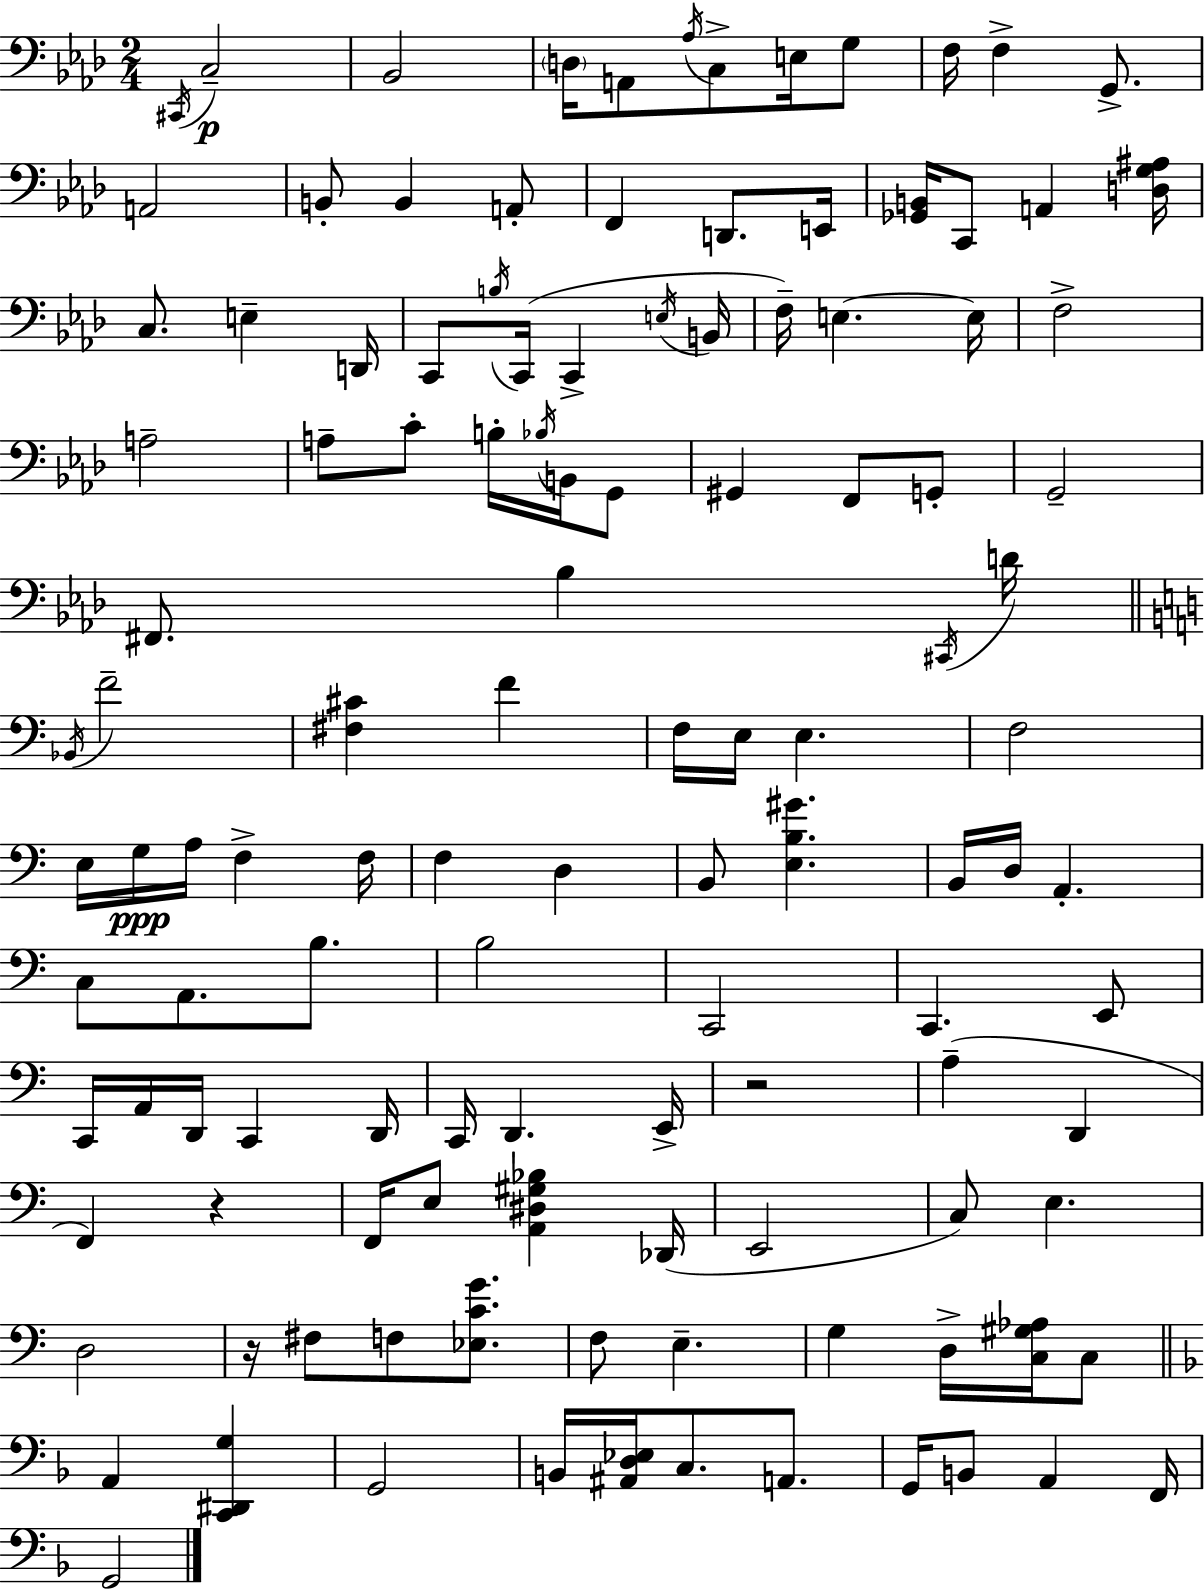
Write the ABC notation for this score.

X:1
T:
M:2/4
L:1/8
K:Fm clef=bass
{/^C,,/2} !p!!tenuto!=C,4 | B,,4 | =D,/2 =A,, {/_A,/2} !accent!C, =E,/2 G, | F,/2 !accent!F,2 !accent!G,,3/2 |
=A,,4 | .=B,, =B,,2 .=A,, | F,,2 =D,,3/2 =E,,/2 | [_G,,=B,,]/2 C,, =A,,2 [=D,=G,^A,]/2 |
C,3/2 !tenuto!=E,2 =D,,/2 | C,, {/=B,/2} (C,,/2 !accent!C,,2 {/=E,/2} =B,,/2 | !tenuto!F,/2) =E,3- =E,/2 | !accent!F,4 |
!tenuto!=A,4 | !tenuto!=A, .C .=B,/2 {/_B,/2} =B,,/2 G,, | ^G,,2 F,, .=G,, | !tenuto!G,,4 |
^F,,3/2 B,2 {/^C,,/2} =D/2 ||
K:C clef=bass
{/_B,,/2} !tenuto!F4 | [^F,^C]2 =F2 | F,/2 E,/2 E,3 | F,4 |
E,/2 !ppp!G,/2 A,/2 !accent!F,2 F,/2 | F,2 D,2 | B,, [E,B,^G]3 | B,,/2 D,/2 .A,,3 |
C, A,,3/2 B,3/2 | B,4 | C,,4 | C,,3 E,, |
C,,/2 A,,/2 D,,/2 C,,2 D,,/2 | C,,/2 D,,3 !accent!E,,/2 | z4 | (!tenuto!A,2 D,,2 |
F,,2) z2 | F,,/2 E, [A,,^D,^G,_B,]2 (_D,,/2 | E,,4 | C,) E,3 |
D,4 | z/2 ^F, =F, [_E,CG]3/2 | F, !tenuto!E,3 | G,2 !accent!D,/2 [C,^G,_A,]/2 C, ||
K:F clef=bass
A,,2 [C,,^D,,G,]2 | G,,4 | =B,,/2 [^A,,D,_E,]/2 C,3/2 =A,,3/2 | G,,/2 =B,, A,,2 F,,/2 |
G,,4 |]